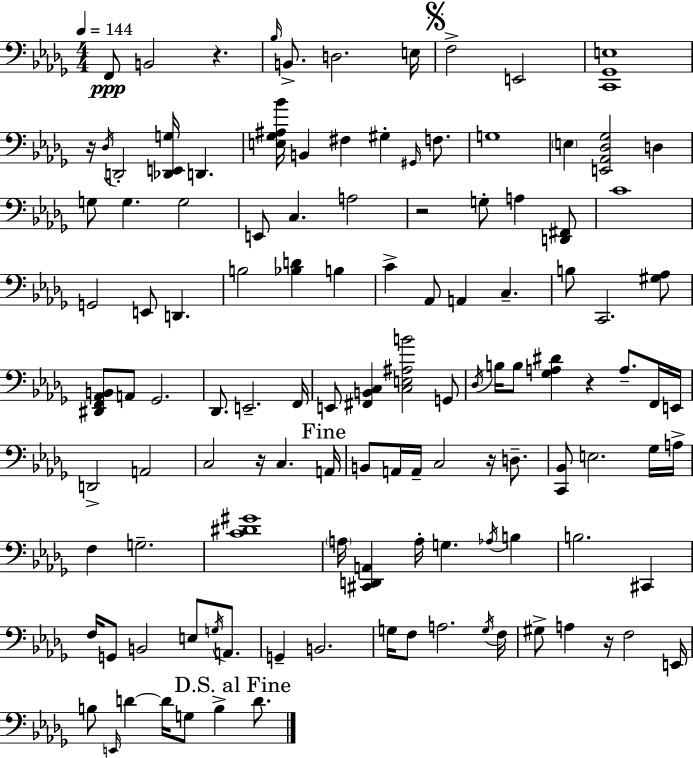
X:1
T:
M:4/4
L:1/8
Q:1/4=144
K:Bbm clef=bass
!ppp!F,, =B,,4 z3 | {B,/2} !accent!=B,,3/2 =D,6 =E,/2 !segno!| !accent!F,4 =E,,4 | [C,,G,,=E,]8 |
z/2 {/D,/2} .=D,,4 [_D,,=E,,=G,]/2 =D,,3 | [=E,G,^A,B]/2 =B,,2 ^F,2 .^G,2 {^G,,/2} =F,3/2 | =G,8 | =E,2 [=E,,A,,D,G,]4 =D,2 |
=G, =G,3 =G,4 | =E,, C,3 =A,4 | z4 .=G, =A,2 [=D,,^F,,] | C8 |
=G,,4 =E,, =D,,3 | =B,4 [_B,=D]2 =B,2 | !accent!C2 A,, =A,,2 !tenuto!C,3 | =B, C,,6 [^G,A,] |
[^D,,F,,A,,=B,,] =A,, G,,6 | D,,3/2 !tenuto!=E,,6 F,,/2 | =E,, [^F,,=B,,C,]2 [C,=E,^A,=B]4 =G,, | {/D,/2} =B,/2 =B, [G,=A,^D]2 z2 !tenuto!=A,3/2 F,,/2 =E,,/2 |
!accent!=D,,4 =A,,4 | C,4 z/2 C,3 =A,,/2 "^Fine"| =B,, =A,,/2 !tenuto!=A,,/2 C,4 z/2 !tenuto!=D,3/2 | [C,,B,,] =E,6 G,/2 !accent!=A,/2 |
F,2 !tenuto!=G,6 | [C^D^G]8 | =A,/2 [^C,,=D,,=A,,]2 .=A,/2 =G,3 {/_A,/2} =B,2 | =B,6 ^C,,2 |
F,/2 =G,, =B,,4 =E, {/=G,/2} =A,,3/2 | !tenuto!=G,,2 =B,,6 | =G,/2 F, =A,6 {/=G,/2} F,/2 | !accent!^G, =A,2 z/2 F,4 =E,,/2 |
=B, {=E,,/2} =D2- =D/2 =G, !accent!=B,2 =D3/2 "^D.S. al Fine"|]